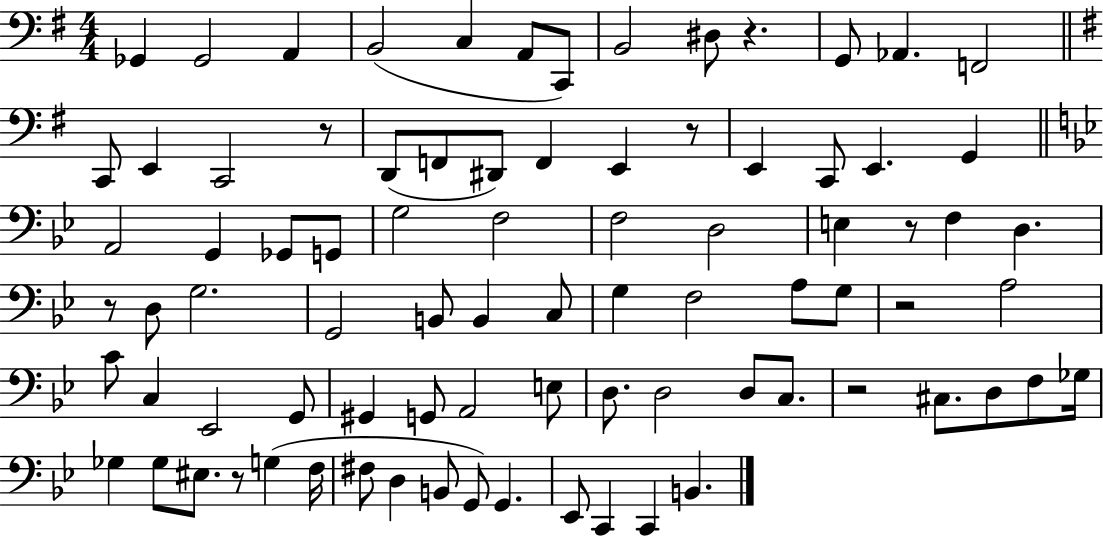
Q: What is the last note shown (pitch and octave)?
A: B2